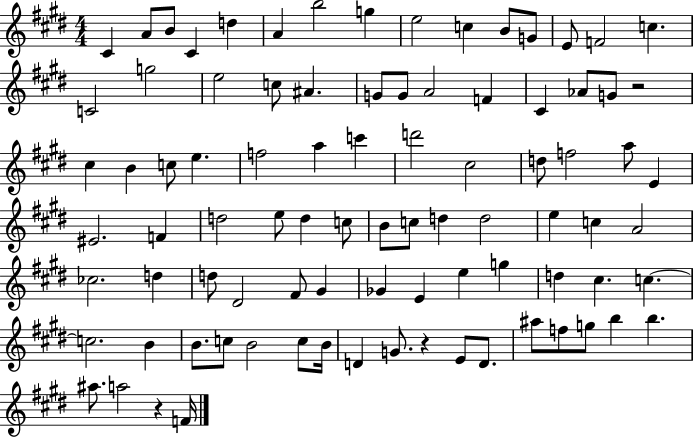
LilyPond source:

{
  \clef treble
  \numericTimeSignature
  \time 4/4
  \key e \major
  cis'4 a'8 b'8 cis'4 d''4 | a'4 b''2 g''4 | e''2 c''4 b'8 g'8 | e'8 f'2 c''4. | \break c'2 g''2 | e''2 c''8 ais'4. | g'8 g'8 a'2 f'4 | cis'4 aes'8 g'8 r2 | \break cis''4 b'4 c''8 e''4. | f''2 a''4 c'''4 | d'''2 cis''2 | d''8 f''2 a''8 e'4 | \break eis'2. f'4 | d''2 e''8 d''4 c''8 | b'8 c''8 d''4 d''2 | e''4 c''4 a'2 | \break ces''2. d''4 | d''8 dis'2 fis'8 gis'4 | ges'4 e'4 e''4 g''4 | d''4 cis''4. c''4.~ | \break c''2. b'4 | b'8. c''8 b'2 c''8 b'16 | d'4 g'8. r4 e'8 d'8. | ais''8 f''8 g''8 b''4 b''4. | \break ais''8. a''2 r4 f'16 | \bar "|."
}